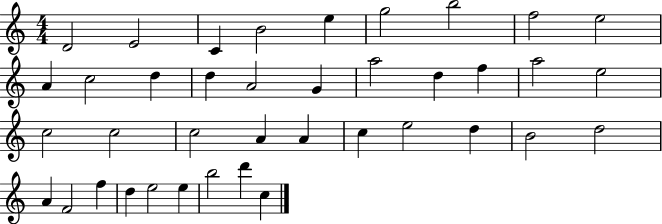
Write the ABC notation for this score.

X:1
T:
M:4/4
L:1/8
K:C
D4 E4 | C2 B4 e2 | g4 b4 | f4 e4 |
A2 c4 d2 | d2 A4 G2 | a4 d2 f2 | a4 e4 |
c4 c4 | c4 A2 A2 | c2 e4 d2 | B4 d4 |
A2 F4 f2 | d2 e4 e2 | b4 d'2 c2 |]